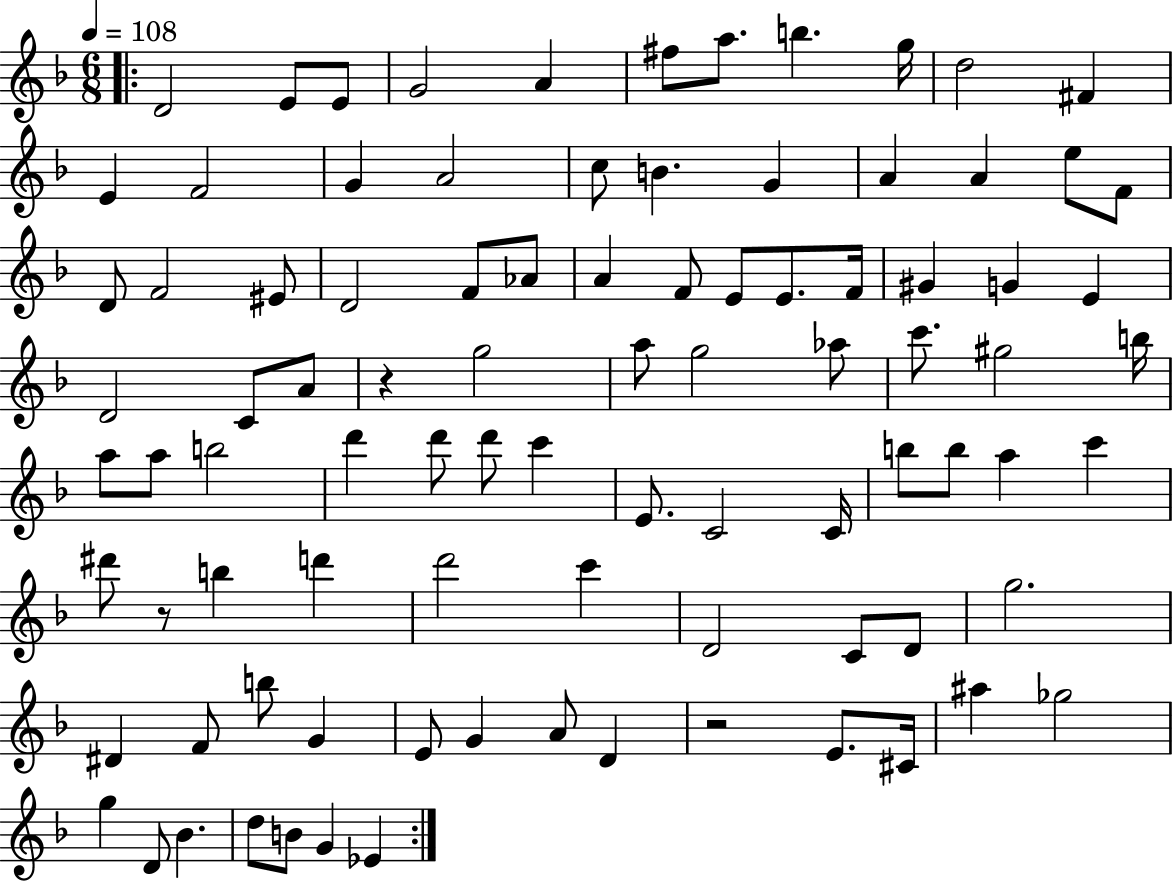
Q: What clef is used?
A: treble